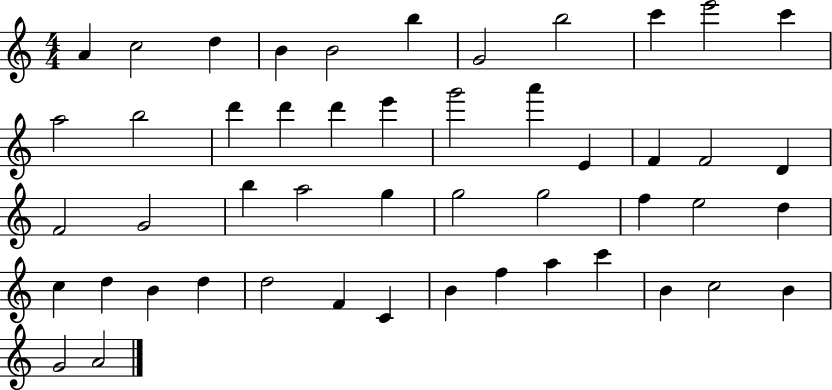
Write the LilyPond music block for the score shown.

{
  \clef treble
  \numericTimeSignature
  \time 4/4
  \key c \major
  a'4 c''2 d''4 | b'4 b'2 b''4 | g'2 b''2 | c'''4 e'''2 c'''4 | \break a''2 b''2 | d'''4 d'''4 d'''4 e'''4 | g'''2 a'''4 e'4 | f'4 f'2 d'4 | \break f'2 g'2 | b''4 a''2 g''4 | g''2 g''2 | f''4 e''2 d''4 | \break c''4 d''4 b'4 d''4 | d''2 f'4 c'4 | b'4 f''4 a''4 c'''4 | b'4 c''2 b'4 | \break g'2 a'2 | \bar "|."
}